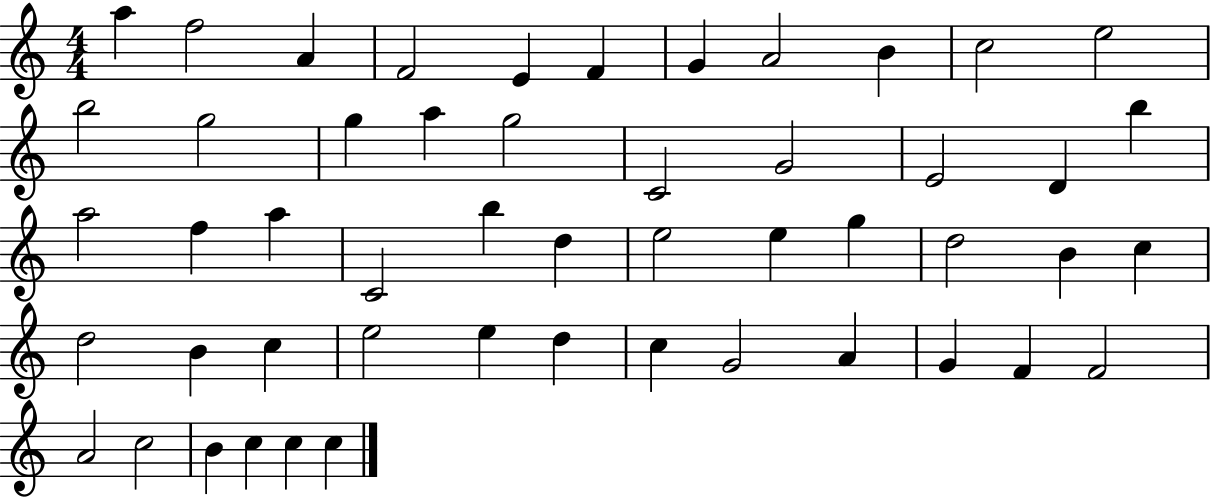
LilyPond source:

{
  \clef treble
  \numericTimeSignature
  \time 4/4
  \key c \major
  a''4 f''2 a'4 | f'2 e'4 f'4 | g'4 a'2 b'4 | c''2 e''2 | \break b''2 g''2 | g''4 a''4 g''2 | c'2 g'2 | e'2 d'4 b''4 | \break a''2 f''4 a''4 | c'2 b''4 d''4 | e''2 e''4 g''4 | d''2 b'4 c''4 | \break d''2 b'4 c''4 | e''2 e''4 d''4 | c''4 g'2 a'4 | g'4 f'4 f'2 | \break a'2 c''2 | b'4 c''4 c''4 c''4 | \bar "|."
}